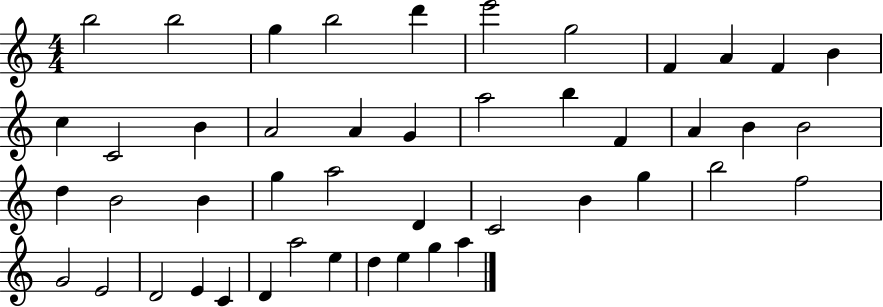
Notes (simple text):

B5/h B5/h G5/q B5/h D6/q E6/h G5/h F4/q A4/q F4/q B4/q C5/q C4/h B4/q A4/h A4/q G4/q A5/h B5/q F4/q A4/q B4/q B4/h D5/q B4/h B4/q G5/q A5/h D4/q C4/h B4/q G5/q B5/h F5/h G4/h E4/h D4/h E4/q C4/q D4/q A5/h E5/q D5/q E5/q G5/q A5/q